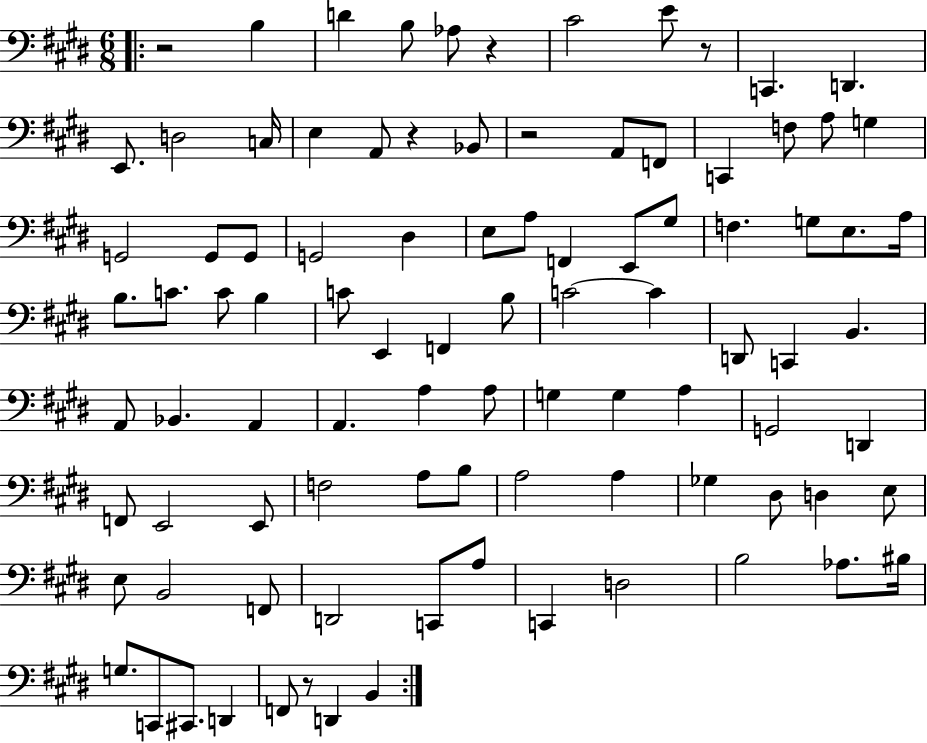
{
  \clef bass
  \numericTimeSignature
  \time 6/8
  \key e \major
  \repeat volta 2 { \bar ".|:" r2 b4 | d'4 b8 aes8 r4 | cis'2 e'8 r8 | c,4. d,4. | \break e,8. d2 c16 | e4 a,8 r4 bes,8 | r2 a,8 f,8 | c,4 f8 a8 g4 | \break g,2 g,8 g,8 | g,2 dis4 | e8 a8 f,4 e,8 gis8 | f4. g8 e8. a16 | \break b8. c'8. c'8 b4 | c'8 e,4 f,4 b8 | c'2~ c'4 | d,8 c,4 b,4. | \break a,8 bes,4. a,4 | a,4. a4 a8 | g4 g4 a4 | g,2 d,4 | \break f,8 e,2 e,8 | f2 a8 b8 | a2 a4 | ges4 dis8 d4 e8 | \break e8 b,2 f,8 | d,2 c,8 a8 | c,4 d2 | b2 aes8. bis16 | \break g8. c,8 cis,8. d,4 | f,8 r8 d,4 b,4 | }
}